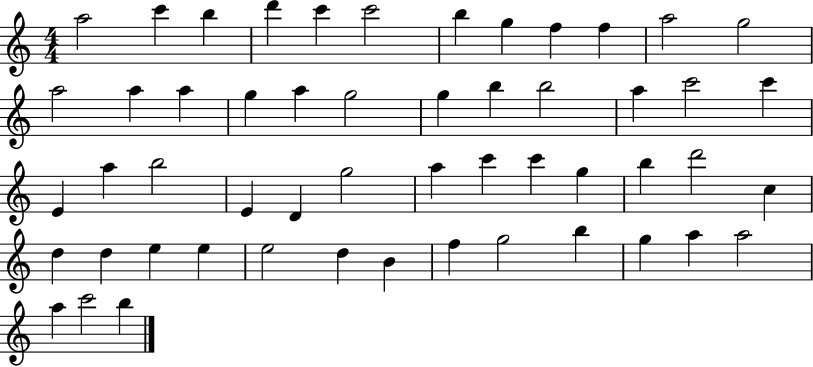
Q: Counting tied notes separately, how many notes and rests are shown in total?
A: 53